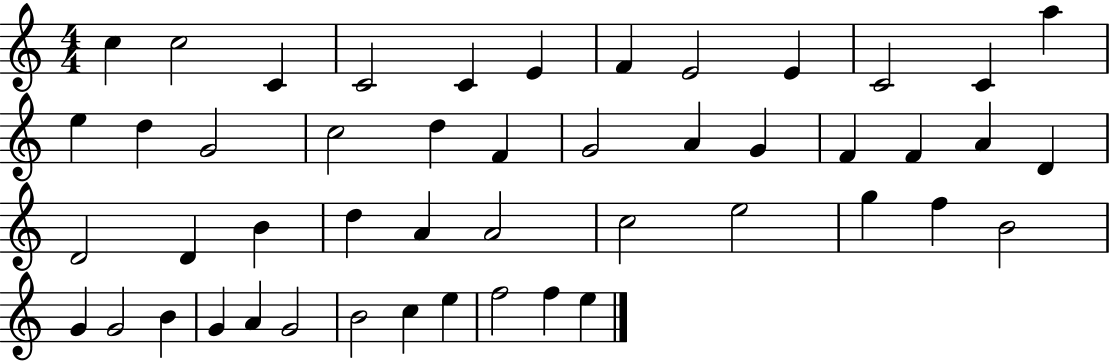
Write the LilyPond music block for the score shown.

{
  \clef treble
  \numericTimeSignature
  \time 4/4
  \key c \major
  c''4 c''2 c'4 | c'2 c'4 e'4 | f'4 e'2 e'4 | c'2 c'4 a''4 | \break e''4 d''4 g'2 | c''2 d''4 f'4 | g'2 a'4 g'4 | f'4 f'4 a'4 d'4 | \break d'2 d'4 b'4 | d''4 a'4 a'2 | c''2 e''2 | g''4 f''4 b'2 | \break g'4 g'2 b'4 | g'4 a'4 g'2 | b'2 c''4 e''4 | f''2 f''4 e''4 | \break \bar "|."
}